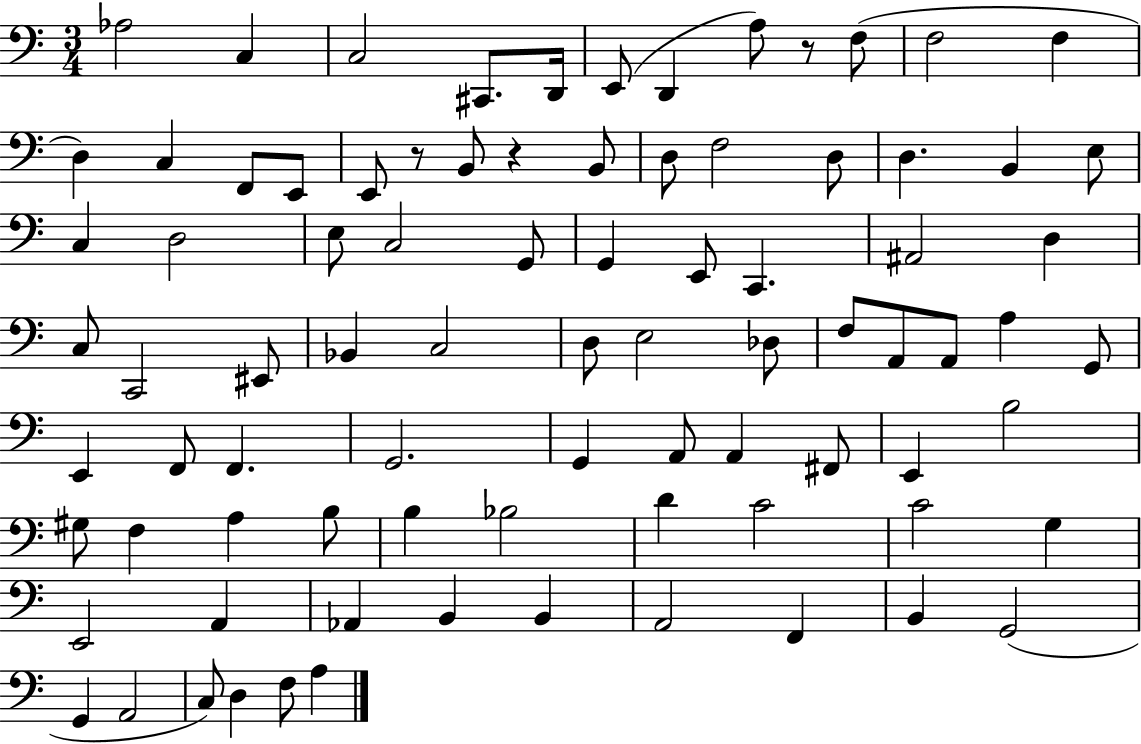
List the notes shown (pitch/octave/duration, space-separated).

Ab3/h C3/q C3/h C#2/e. D2/s E2/e D2/q A3/e R/e F3/e F3/h F3/q D3/q C3/q F2/e E2/e E2/e R/e B2/e R/q B2/e D3/e F3/h D3/e D3/q. B2/q E3/e C3/q D3/h E3/e C3/h G2/e G2/q E2/e C2/q. A#2/h D3/q C3/e C2/h E#2/e Bb2/q C3/h D3/e E3/h Db3/e F3/e A2/e A2/e A3/q G2/e E2/q F2/e F2/q. G2/h. G2/q A2/e A2/q F#2/e E2/q B3/h G#3/e F3/q A3/q B3/e B3/q Bb3/h D4/q C4/h C4/h G3/q E2/h A2/q Ab2/q B2/q B2/q A2/h F2/q B2/q G2/h G2/q A2/h C3/e D3/q F3/e A3/q